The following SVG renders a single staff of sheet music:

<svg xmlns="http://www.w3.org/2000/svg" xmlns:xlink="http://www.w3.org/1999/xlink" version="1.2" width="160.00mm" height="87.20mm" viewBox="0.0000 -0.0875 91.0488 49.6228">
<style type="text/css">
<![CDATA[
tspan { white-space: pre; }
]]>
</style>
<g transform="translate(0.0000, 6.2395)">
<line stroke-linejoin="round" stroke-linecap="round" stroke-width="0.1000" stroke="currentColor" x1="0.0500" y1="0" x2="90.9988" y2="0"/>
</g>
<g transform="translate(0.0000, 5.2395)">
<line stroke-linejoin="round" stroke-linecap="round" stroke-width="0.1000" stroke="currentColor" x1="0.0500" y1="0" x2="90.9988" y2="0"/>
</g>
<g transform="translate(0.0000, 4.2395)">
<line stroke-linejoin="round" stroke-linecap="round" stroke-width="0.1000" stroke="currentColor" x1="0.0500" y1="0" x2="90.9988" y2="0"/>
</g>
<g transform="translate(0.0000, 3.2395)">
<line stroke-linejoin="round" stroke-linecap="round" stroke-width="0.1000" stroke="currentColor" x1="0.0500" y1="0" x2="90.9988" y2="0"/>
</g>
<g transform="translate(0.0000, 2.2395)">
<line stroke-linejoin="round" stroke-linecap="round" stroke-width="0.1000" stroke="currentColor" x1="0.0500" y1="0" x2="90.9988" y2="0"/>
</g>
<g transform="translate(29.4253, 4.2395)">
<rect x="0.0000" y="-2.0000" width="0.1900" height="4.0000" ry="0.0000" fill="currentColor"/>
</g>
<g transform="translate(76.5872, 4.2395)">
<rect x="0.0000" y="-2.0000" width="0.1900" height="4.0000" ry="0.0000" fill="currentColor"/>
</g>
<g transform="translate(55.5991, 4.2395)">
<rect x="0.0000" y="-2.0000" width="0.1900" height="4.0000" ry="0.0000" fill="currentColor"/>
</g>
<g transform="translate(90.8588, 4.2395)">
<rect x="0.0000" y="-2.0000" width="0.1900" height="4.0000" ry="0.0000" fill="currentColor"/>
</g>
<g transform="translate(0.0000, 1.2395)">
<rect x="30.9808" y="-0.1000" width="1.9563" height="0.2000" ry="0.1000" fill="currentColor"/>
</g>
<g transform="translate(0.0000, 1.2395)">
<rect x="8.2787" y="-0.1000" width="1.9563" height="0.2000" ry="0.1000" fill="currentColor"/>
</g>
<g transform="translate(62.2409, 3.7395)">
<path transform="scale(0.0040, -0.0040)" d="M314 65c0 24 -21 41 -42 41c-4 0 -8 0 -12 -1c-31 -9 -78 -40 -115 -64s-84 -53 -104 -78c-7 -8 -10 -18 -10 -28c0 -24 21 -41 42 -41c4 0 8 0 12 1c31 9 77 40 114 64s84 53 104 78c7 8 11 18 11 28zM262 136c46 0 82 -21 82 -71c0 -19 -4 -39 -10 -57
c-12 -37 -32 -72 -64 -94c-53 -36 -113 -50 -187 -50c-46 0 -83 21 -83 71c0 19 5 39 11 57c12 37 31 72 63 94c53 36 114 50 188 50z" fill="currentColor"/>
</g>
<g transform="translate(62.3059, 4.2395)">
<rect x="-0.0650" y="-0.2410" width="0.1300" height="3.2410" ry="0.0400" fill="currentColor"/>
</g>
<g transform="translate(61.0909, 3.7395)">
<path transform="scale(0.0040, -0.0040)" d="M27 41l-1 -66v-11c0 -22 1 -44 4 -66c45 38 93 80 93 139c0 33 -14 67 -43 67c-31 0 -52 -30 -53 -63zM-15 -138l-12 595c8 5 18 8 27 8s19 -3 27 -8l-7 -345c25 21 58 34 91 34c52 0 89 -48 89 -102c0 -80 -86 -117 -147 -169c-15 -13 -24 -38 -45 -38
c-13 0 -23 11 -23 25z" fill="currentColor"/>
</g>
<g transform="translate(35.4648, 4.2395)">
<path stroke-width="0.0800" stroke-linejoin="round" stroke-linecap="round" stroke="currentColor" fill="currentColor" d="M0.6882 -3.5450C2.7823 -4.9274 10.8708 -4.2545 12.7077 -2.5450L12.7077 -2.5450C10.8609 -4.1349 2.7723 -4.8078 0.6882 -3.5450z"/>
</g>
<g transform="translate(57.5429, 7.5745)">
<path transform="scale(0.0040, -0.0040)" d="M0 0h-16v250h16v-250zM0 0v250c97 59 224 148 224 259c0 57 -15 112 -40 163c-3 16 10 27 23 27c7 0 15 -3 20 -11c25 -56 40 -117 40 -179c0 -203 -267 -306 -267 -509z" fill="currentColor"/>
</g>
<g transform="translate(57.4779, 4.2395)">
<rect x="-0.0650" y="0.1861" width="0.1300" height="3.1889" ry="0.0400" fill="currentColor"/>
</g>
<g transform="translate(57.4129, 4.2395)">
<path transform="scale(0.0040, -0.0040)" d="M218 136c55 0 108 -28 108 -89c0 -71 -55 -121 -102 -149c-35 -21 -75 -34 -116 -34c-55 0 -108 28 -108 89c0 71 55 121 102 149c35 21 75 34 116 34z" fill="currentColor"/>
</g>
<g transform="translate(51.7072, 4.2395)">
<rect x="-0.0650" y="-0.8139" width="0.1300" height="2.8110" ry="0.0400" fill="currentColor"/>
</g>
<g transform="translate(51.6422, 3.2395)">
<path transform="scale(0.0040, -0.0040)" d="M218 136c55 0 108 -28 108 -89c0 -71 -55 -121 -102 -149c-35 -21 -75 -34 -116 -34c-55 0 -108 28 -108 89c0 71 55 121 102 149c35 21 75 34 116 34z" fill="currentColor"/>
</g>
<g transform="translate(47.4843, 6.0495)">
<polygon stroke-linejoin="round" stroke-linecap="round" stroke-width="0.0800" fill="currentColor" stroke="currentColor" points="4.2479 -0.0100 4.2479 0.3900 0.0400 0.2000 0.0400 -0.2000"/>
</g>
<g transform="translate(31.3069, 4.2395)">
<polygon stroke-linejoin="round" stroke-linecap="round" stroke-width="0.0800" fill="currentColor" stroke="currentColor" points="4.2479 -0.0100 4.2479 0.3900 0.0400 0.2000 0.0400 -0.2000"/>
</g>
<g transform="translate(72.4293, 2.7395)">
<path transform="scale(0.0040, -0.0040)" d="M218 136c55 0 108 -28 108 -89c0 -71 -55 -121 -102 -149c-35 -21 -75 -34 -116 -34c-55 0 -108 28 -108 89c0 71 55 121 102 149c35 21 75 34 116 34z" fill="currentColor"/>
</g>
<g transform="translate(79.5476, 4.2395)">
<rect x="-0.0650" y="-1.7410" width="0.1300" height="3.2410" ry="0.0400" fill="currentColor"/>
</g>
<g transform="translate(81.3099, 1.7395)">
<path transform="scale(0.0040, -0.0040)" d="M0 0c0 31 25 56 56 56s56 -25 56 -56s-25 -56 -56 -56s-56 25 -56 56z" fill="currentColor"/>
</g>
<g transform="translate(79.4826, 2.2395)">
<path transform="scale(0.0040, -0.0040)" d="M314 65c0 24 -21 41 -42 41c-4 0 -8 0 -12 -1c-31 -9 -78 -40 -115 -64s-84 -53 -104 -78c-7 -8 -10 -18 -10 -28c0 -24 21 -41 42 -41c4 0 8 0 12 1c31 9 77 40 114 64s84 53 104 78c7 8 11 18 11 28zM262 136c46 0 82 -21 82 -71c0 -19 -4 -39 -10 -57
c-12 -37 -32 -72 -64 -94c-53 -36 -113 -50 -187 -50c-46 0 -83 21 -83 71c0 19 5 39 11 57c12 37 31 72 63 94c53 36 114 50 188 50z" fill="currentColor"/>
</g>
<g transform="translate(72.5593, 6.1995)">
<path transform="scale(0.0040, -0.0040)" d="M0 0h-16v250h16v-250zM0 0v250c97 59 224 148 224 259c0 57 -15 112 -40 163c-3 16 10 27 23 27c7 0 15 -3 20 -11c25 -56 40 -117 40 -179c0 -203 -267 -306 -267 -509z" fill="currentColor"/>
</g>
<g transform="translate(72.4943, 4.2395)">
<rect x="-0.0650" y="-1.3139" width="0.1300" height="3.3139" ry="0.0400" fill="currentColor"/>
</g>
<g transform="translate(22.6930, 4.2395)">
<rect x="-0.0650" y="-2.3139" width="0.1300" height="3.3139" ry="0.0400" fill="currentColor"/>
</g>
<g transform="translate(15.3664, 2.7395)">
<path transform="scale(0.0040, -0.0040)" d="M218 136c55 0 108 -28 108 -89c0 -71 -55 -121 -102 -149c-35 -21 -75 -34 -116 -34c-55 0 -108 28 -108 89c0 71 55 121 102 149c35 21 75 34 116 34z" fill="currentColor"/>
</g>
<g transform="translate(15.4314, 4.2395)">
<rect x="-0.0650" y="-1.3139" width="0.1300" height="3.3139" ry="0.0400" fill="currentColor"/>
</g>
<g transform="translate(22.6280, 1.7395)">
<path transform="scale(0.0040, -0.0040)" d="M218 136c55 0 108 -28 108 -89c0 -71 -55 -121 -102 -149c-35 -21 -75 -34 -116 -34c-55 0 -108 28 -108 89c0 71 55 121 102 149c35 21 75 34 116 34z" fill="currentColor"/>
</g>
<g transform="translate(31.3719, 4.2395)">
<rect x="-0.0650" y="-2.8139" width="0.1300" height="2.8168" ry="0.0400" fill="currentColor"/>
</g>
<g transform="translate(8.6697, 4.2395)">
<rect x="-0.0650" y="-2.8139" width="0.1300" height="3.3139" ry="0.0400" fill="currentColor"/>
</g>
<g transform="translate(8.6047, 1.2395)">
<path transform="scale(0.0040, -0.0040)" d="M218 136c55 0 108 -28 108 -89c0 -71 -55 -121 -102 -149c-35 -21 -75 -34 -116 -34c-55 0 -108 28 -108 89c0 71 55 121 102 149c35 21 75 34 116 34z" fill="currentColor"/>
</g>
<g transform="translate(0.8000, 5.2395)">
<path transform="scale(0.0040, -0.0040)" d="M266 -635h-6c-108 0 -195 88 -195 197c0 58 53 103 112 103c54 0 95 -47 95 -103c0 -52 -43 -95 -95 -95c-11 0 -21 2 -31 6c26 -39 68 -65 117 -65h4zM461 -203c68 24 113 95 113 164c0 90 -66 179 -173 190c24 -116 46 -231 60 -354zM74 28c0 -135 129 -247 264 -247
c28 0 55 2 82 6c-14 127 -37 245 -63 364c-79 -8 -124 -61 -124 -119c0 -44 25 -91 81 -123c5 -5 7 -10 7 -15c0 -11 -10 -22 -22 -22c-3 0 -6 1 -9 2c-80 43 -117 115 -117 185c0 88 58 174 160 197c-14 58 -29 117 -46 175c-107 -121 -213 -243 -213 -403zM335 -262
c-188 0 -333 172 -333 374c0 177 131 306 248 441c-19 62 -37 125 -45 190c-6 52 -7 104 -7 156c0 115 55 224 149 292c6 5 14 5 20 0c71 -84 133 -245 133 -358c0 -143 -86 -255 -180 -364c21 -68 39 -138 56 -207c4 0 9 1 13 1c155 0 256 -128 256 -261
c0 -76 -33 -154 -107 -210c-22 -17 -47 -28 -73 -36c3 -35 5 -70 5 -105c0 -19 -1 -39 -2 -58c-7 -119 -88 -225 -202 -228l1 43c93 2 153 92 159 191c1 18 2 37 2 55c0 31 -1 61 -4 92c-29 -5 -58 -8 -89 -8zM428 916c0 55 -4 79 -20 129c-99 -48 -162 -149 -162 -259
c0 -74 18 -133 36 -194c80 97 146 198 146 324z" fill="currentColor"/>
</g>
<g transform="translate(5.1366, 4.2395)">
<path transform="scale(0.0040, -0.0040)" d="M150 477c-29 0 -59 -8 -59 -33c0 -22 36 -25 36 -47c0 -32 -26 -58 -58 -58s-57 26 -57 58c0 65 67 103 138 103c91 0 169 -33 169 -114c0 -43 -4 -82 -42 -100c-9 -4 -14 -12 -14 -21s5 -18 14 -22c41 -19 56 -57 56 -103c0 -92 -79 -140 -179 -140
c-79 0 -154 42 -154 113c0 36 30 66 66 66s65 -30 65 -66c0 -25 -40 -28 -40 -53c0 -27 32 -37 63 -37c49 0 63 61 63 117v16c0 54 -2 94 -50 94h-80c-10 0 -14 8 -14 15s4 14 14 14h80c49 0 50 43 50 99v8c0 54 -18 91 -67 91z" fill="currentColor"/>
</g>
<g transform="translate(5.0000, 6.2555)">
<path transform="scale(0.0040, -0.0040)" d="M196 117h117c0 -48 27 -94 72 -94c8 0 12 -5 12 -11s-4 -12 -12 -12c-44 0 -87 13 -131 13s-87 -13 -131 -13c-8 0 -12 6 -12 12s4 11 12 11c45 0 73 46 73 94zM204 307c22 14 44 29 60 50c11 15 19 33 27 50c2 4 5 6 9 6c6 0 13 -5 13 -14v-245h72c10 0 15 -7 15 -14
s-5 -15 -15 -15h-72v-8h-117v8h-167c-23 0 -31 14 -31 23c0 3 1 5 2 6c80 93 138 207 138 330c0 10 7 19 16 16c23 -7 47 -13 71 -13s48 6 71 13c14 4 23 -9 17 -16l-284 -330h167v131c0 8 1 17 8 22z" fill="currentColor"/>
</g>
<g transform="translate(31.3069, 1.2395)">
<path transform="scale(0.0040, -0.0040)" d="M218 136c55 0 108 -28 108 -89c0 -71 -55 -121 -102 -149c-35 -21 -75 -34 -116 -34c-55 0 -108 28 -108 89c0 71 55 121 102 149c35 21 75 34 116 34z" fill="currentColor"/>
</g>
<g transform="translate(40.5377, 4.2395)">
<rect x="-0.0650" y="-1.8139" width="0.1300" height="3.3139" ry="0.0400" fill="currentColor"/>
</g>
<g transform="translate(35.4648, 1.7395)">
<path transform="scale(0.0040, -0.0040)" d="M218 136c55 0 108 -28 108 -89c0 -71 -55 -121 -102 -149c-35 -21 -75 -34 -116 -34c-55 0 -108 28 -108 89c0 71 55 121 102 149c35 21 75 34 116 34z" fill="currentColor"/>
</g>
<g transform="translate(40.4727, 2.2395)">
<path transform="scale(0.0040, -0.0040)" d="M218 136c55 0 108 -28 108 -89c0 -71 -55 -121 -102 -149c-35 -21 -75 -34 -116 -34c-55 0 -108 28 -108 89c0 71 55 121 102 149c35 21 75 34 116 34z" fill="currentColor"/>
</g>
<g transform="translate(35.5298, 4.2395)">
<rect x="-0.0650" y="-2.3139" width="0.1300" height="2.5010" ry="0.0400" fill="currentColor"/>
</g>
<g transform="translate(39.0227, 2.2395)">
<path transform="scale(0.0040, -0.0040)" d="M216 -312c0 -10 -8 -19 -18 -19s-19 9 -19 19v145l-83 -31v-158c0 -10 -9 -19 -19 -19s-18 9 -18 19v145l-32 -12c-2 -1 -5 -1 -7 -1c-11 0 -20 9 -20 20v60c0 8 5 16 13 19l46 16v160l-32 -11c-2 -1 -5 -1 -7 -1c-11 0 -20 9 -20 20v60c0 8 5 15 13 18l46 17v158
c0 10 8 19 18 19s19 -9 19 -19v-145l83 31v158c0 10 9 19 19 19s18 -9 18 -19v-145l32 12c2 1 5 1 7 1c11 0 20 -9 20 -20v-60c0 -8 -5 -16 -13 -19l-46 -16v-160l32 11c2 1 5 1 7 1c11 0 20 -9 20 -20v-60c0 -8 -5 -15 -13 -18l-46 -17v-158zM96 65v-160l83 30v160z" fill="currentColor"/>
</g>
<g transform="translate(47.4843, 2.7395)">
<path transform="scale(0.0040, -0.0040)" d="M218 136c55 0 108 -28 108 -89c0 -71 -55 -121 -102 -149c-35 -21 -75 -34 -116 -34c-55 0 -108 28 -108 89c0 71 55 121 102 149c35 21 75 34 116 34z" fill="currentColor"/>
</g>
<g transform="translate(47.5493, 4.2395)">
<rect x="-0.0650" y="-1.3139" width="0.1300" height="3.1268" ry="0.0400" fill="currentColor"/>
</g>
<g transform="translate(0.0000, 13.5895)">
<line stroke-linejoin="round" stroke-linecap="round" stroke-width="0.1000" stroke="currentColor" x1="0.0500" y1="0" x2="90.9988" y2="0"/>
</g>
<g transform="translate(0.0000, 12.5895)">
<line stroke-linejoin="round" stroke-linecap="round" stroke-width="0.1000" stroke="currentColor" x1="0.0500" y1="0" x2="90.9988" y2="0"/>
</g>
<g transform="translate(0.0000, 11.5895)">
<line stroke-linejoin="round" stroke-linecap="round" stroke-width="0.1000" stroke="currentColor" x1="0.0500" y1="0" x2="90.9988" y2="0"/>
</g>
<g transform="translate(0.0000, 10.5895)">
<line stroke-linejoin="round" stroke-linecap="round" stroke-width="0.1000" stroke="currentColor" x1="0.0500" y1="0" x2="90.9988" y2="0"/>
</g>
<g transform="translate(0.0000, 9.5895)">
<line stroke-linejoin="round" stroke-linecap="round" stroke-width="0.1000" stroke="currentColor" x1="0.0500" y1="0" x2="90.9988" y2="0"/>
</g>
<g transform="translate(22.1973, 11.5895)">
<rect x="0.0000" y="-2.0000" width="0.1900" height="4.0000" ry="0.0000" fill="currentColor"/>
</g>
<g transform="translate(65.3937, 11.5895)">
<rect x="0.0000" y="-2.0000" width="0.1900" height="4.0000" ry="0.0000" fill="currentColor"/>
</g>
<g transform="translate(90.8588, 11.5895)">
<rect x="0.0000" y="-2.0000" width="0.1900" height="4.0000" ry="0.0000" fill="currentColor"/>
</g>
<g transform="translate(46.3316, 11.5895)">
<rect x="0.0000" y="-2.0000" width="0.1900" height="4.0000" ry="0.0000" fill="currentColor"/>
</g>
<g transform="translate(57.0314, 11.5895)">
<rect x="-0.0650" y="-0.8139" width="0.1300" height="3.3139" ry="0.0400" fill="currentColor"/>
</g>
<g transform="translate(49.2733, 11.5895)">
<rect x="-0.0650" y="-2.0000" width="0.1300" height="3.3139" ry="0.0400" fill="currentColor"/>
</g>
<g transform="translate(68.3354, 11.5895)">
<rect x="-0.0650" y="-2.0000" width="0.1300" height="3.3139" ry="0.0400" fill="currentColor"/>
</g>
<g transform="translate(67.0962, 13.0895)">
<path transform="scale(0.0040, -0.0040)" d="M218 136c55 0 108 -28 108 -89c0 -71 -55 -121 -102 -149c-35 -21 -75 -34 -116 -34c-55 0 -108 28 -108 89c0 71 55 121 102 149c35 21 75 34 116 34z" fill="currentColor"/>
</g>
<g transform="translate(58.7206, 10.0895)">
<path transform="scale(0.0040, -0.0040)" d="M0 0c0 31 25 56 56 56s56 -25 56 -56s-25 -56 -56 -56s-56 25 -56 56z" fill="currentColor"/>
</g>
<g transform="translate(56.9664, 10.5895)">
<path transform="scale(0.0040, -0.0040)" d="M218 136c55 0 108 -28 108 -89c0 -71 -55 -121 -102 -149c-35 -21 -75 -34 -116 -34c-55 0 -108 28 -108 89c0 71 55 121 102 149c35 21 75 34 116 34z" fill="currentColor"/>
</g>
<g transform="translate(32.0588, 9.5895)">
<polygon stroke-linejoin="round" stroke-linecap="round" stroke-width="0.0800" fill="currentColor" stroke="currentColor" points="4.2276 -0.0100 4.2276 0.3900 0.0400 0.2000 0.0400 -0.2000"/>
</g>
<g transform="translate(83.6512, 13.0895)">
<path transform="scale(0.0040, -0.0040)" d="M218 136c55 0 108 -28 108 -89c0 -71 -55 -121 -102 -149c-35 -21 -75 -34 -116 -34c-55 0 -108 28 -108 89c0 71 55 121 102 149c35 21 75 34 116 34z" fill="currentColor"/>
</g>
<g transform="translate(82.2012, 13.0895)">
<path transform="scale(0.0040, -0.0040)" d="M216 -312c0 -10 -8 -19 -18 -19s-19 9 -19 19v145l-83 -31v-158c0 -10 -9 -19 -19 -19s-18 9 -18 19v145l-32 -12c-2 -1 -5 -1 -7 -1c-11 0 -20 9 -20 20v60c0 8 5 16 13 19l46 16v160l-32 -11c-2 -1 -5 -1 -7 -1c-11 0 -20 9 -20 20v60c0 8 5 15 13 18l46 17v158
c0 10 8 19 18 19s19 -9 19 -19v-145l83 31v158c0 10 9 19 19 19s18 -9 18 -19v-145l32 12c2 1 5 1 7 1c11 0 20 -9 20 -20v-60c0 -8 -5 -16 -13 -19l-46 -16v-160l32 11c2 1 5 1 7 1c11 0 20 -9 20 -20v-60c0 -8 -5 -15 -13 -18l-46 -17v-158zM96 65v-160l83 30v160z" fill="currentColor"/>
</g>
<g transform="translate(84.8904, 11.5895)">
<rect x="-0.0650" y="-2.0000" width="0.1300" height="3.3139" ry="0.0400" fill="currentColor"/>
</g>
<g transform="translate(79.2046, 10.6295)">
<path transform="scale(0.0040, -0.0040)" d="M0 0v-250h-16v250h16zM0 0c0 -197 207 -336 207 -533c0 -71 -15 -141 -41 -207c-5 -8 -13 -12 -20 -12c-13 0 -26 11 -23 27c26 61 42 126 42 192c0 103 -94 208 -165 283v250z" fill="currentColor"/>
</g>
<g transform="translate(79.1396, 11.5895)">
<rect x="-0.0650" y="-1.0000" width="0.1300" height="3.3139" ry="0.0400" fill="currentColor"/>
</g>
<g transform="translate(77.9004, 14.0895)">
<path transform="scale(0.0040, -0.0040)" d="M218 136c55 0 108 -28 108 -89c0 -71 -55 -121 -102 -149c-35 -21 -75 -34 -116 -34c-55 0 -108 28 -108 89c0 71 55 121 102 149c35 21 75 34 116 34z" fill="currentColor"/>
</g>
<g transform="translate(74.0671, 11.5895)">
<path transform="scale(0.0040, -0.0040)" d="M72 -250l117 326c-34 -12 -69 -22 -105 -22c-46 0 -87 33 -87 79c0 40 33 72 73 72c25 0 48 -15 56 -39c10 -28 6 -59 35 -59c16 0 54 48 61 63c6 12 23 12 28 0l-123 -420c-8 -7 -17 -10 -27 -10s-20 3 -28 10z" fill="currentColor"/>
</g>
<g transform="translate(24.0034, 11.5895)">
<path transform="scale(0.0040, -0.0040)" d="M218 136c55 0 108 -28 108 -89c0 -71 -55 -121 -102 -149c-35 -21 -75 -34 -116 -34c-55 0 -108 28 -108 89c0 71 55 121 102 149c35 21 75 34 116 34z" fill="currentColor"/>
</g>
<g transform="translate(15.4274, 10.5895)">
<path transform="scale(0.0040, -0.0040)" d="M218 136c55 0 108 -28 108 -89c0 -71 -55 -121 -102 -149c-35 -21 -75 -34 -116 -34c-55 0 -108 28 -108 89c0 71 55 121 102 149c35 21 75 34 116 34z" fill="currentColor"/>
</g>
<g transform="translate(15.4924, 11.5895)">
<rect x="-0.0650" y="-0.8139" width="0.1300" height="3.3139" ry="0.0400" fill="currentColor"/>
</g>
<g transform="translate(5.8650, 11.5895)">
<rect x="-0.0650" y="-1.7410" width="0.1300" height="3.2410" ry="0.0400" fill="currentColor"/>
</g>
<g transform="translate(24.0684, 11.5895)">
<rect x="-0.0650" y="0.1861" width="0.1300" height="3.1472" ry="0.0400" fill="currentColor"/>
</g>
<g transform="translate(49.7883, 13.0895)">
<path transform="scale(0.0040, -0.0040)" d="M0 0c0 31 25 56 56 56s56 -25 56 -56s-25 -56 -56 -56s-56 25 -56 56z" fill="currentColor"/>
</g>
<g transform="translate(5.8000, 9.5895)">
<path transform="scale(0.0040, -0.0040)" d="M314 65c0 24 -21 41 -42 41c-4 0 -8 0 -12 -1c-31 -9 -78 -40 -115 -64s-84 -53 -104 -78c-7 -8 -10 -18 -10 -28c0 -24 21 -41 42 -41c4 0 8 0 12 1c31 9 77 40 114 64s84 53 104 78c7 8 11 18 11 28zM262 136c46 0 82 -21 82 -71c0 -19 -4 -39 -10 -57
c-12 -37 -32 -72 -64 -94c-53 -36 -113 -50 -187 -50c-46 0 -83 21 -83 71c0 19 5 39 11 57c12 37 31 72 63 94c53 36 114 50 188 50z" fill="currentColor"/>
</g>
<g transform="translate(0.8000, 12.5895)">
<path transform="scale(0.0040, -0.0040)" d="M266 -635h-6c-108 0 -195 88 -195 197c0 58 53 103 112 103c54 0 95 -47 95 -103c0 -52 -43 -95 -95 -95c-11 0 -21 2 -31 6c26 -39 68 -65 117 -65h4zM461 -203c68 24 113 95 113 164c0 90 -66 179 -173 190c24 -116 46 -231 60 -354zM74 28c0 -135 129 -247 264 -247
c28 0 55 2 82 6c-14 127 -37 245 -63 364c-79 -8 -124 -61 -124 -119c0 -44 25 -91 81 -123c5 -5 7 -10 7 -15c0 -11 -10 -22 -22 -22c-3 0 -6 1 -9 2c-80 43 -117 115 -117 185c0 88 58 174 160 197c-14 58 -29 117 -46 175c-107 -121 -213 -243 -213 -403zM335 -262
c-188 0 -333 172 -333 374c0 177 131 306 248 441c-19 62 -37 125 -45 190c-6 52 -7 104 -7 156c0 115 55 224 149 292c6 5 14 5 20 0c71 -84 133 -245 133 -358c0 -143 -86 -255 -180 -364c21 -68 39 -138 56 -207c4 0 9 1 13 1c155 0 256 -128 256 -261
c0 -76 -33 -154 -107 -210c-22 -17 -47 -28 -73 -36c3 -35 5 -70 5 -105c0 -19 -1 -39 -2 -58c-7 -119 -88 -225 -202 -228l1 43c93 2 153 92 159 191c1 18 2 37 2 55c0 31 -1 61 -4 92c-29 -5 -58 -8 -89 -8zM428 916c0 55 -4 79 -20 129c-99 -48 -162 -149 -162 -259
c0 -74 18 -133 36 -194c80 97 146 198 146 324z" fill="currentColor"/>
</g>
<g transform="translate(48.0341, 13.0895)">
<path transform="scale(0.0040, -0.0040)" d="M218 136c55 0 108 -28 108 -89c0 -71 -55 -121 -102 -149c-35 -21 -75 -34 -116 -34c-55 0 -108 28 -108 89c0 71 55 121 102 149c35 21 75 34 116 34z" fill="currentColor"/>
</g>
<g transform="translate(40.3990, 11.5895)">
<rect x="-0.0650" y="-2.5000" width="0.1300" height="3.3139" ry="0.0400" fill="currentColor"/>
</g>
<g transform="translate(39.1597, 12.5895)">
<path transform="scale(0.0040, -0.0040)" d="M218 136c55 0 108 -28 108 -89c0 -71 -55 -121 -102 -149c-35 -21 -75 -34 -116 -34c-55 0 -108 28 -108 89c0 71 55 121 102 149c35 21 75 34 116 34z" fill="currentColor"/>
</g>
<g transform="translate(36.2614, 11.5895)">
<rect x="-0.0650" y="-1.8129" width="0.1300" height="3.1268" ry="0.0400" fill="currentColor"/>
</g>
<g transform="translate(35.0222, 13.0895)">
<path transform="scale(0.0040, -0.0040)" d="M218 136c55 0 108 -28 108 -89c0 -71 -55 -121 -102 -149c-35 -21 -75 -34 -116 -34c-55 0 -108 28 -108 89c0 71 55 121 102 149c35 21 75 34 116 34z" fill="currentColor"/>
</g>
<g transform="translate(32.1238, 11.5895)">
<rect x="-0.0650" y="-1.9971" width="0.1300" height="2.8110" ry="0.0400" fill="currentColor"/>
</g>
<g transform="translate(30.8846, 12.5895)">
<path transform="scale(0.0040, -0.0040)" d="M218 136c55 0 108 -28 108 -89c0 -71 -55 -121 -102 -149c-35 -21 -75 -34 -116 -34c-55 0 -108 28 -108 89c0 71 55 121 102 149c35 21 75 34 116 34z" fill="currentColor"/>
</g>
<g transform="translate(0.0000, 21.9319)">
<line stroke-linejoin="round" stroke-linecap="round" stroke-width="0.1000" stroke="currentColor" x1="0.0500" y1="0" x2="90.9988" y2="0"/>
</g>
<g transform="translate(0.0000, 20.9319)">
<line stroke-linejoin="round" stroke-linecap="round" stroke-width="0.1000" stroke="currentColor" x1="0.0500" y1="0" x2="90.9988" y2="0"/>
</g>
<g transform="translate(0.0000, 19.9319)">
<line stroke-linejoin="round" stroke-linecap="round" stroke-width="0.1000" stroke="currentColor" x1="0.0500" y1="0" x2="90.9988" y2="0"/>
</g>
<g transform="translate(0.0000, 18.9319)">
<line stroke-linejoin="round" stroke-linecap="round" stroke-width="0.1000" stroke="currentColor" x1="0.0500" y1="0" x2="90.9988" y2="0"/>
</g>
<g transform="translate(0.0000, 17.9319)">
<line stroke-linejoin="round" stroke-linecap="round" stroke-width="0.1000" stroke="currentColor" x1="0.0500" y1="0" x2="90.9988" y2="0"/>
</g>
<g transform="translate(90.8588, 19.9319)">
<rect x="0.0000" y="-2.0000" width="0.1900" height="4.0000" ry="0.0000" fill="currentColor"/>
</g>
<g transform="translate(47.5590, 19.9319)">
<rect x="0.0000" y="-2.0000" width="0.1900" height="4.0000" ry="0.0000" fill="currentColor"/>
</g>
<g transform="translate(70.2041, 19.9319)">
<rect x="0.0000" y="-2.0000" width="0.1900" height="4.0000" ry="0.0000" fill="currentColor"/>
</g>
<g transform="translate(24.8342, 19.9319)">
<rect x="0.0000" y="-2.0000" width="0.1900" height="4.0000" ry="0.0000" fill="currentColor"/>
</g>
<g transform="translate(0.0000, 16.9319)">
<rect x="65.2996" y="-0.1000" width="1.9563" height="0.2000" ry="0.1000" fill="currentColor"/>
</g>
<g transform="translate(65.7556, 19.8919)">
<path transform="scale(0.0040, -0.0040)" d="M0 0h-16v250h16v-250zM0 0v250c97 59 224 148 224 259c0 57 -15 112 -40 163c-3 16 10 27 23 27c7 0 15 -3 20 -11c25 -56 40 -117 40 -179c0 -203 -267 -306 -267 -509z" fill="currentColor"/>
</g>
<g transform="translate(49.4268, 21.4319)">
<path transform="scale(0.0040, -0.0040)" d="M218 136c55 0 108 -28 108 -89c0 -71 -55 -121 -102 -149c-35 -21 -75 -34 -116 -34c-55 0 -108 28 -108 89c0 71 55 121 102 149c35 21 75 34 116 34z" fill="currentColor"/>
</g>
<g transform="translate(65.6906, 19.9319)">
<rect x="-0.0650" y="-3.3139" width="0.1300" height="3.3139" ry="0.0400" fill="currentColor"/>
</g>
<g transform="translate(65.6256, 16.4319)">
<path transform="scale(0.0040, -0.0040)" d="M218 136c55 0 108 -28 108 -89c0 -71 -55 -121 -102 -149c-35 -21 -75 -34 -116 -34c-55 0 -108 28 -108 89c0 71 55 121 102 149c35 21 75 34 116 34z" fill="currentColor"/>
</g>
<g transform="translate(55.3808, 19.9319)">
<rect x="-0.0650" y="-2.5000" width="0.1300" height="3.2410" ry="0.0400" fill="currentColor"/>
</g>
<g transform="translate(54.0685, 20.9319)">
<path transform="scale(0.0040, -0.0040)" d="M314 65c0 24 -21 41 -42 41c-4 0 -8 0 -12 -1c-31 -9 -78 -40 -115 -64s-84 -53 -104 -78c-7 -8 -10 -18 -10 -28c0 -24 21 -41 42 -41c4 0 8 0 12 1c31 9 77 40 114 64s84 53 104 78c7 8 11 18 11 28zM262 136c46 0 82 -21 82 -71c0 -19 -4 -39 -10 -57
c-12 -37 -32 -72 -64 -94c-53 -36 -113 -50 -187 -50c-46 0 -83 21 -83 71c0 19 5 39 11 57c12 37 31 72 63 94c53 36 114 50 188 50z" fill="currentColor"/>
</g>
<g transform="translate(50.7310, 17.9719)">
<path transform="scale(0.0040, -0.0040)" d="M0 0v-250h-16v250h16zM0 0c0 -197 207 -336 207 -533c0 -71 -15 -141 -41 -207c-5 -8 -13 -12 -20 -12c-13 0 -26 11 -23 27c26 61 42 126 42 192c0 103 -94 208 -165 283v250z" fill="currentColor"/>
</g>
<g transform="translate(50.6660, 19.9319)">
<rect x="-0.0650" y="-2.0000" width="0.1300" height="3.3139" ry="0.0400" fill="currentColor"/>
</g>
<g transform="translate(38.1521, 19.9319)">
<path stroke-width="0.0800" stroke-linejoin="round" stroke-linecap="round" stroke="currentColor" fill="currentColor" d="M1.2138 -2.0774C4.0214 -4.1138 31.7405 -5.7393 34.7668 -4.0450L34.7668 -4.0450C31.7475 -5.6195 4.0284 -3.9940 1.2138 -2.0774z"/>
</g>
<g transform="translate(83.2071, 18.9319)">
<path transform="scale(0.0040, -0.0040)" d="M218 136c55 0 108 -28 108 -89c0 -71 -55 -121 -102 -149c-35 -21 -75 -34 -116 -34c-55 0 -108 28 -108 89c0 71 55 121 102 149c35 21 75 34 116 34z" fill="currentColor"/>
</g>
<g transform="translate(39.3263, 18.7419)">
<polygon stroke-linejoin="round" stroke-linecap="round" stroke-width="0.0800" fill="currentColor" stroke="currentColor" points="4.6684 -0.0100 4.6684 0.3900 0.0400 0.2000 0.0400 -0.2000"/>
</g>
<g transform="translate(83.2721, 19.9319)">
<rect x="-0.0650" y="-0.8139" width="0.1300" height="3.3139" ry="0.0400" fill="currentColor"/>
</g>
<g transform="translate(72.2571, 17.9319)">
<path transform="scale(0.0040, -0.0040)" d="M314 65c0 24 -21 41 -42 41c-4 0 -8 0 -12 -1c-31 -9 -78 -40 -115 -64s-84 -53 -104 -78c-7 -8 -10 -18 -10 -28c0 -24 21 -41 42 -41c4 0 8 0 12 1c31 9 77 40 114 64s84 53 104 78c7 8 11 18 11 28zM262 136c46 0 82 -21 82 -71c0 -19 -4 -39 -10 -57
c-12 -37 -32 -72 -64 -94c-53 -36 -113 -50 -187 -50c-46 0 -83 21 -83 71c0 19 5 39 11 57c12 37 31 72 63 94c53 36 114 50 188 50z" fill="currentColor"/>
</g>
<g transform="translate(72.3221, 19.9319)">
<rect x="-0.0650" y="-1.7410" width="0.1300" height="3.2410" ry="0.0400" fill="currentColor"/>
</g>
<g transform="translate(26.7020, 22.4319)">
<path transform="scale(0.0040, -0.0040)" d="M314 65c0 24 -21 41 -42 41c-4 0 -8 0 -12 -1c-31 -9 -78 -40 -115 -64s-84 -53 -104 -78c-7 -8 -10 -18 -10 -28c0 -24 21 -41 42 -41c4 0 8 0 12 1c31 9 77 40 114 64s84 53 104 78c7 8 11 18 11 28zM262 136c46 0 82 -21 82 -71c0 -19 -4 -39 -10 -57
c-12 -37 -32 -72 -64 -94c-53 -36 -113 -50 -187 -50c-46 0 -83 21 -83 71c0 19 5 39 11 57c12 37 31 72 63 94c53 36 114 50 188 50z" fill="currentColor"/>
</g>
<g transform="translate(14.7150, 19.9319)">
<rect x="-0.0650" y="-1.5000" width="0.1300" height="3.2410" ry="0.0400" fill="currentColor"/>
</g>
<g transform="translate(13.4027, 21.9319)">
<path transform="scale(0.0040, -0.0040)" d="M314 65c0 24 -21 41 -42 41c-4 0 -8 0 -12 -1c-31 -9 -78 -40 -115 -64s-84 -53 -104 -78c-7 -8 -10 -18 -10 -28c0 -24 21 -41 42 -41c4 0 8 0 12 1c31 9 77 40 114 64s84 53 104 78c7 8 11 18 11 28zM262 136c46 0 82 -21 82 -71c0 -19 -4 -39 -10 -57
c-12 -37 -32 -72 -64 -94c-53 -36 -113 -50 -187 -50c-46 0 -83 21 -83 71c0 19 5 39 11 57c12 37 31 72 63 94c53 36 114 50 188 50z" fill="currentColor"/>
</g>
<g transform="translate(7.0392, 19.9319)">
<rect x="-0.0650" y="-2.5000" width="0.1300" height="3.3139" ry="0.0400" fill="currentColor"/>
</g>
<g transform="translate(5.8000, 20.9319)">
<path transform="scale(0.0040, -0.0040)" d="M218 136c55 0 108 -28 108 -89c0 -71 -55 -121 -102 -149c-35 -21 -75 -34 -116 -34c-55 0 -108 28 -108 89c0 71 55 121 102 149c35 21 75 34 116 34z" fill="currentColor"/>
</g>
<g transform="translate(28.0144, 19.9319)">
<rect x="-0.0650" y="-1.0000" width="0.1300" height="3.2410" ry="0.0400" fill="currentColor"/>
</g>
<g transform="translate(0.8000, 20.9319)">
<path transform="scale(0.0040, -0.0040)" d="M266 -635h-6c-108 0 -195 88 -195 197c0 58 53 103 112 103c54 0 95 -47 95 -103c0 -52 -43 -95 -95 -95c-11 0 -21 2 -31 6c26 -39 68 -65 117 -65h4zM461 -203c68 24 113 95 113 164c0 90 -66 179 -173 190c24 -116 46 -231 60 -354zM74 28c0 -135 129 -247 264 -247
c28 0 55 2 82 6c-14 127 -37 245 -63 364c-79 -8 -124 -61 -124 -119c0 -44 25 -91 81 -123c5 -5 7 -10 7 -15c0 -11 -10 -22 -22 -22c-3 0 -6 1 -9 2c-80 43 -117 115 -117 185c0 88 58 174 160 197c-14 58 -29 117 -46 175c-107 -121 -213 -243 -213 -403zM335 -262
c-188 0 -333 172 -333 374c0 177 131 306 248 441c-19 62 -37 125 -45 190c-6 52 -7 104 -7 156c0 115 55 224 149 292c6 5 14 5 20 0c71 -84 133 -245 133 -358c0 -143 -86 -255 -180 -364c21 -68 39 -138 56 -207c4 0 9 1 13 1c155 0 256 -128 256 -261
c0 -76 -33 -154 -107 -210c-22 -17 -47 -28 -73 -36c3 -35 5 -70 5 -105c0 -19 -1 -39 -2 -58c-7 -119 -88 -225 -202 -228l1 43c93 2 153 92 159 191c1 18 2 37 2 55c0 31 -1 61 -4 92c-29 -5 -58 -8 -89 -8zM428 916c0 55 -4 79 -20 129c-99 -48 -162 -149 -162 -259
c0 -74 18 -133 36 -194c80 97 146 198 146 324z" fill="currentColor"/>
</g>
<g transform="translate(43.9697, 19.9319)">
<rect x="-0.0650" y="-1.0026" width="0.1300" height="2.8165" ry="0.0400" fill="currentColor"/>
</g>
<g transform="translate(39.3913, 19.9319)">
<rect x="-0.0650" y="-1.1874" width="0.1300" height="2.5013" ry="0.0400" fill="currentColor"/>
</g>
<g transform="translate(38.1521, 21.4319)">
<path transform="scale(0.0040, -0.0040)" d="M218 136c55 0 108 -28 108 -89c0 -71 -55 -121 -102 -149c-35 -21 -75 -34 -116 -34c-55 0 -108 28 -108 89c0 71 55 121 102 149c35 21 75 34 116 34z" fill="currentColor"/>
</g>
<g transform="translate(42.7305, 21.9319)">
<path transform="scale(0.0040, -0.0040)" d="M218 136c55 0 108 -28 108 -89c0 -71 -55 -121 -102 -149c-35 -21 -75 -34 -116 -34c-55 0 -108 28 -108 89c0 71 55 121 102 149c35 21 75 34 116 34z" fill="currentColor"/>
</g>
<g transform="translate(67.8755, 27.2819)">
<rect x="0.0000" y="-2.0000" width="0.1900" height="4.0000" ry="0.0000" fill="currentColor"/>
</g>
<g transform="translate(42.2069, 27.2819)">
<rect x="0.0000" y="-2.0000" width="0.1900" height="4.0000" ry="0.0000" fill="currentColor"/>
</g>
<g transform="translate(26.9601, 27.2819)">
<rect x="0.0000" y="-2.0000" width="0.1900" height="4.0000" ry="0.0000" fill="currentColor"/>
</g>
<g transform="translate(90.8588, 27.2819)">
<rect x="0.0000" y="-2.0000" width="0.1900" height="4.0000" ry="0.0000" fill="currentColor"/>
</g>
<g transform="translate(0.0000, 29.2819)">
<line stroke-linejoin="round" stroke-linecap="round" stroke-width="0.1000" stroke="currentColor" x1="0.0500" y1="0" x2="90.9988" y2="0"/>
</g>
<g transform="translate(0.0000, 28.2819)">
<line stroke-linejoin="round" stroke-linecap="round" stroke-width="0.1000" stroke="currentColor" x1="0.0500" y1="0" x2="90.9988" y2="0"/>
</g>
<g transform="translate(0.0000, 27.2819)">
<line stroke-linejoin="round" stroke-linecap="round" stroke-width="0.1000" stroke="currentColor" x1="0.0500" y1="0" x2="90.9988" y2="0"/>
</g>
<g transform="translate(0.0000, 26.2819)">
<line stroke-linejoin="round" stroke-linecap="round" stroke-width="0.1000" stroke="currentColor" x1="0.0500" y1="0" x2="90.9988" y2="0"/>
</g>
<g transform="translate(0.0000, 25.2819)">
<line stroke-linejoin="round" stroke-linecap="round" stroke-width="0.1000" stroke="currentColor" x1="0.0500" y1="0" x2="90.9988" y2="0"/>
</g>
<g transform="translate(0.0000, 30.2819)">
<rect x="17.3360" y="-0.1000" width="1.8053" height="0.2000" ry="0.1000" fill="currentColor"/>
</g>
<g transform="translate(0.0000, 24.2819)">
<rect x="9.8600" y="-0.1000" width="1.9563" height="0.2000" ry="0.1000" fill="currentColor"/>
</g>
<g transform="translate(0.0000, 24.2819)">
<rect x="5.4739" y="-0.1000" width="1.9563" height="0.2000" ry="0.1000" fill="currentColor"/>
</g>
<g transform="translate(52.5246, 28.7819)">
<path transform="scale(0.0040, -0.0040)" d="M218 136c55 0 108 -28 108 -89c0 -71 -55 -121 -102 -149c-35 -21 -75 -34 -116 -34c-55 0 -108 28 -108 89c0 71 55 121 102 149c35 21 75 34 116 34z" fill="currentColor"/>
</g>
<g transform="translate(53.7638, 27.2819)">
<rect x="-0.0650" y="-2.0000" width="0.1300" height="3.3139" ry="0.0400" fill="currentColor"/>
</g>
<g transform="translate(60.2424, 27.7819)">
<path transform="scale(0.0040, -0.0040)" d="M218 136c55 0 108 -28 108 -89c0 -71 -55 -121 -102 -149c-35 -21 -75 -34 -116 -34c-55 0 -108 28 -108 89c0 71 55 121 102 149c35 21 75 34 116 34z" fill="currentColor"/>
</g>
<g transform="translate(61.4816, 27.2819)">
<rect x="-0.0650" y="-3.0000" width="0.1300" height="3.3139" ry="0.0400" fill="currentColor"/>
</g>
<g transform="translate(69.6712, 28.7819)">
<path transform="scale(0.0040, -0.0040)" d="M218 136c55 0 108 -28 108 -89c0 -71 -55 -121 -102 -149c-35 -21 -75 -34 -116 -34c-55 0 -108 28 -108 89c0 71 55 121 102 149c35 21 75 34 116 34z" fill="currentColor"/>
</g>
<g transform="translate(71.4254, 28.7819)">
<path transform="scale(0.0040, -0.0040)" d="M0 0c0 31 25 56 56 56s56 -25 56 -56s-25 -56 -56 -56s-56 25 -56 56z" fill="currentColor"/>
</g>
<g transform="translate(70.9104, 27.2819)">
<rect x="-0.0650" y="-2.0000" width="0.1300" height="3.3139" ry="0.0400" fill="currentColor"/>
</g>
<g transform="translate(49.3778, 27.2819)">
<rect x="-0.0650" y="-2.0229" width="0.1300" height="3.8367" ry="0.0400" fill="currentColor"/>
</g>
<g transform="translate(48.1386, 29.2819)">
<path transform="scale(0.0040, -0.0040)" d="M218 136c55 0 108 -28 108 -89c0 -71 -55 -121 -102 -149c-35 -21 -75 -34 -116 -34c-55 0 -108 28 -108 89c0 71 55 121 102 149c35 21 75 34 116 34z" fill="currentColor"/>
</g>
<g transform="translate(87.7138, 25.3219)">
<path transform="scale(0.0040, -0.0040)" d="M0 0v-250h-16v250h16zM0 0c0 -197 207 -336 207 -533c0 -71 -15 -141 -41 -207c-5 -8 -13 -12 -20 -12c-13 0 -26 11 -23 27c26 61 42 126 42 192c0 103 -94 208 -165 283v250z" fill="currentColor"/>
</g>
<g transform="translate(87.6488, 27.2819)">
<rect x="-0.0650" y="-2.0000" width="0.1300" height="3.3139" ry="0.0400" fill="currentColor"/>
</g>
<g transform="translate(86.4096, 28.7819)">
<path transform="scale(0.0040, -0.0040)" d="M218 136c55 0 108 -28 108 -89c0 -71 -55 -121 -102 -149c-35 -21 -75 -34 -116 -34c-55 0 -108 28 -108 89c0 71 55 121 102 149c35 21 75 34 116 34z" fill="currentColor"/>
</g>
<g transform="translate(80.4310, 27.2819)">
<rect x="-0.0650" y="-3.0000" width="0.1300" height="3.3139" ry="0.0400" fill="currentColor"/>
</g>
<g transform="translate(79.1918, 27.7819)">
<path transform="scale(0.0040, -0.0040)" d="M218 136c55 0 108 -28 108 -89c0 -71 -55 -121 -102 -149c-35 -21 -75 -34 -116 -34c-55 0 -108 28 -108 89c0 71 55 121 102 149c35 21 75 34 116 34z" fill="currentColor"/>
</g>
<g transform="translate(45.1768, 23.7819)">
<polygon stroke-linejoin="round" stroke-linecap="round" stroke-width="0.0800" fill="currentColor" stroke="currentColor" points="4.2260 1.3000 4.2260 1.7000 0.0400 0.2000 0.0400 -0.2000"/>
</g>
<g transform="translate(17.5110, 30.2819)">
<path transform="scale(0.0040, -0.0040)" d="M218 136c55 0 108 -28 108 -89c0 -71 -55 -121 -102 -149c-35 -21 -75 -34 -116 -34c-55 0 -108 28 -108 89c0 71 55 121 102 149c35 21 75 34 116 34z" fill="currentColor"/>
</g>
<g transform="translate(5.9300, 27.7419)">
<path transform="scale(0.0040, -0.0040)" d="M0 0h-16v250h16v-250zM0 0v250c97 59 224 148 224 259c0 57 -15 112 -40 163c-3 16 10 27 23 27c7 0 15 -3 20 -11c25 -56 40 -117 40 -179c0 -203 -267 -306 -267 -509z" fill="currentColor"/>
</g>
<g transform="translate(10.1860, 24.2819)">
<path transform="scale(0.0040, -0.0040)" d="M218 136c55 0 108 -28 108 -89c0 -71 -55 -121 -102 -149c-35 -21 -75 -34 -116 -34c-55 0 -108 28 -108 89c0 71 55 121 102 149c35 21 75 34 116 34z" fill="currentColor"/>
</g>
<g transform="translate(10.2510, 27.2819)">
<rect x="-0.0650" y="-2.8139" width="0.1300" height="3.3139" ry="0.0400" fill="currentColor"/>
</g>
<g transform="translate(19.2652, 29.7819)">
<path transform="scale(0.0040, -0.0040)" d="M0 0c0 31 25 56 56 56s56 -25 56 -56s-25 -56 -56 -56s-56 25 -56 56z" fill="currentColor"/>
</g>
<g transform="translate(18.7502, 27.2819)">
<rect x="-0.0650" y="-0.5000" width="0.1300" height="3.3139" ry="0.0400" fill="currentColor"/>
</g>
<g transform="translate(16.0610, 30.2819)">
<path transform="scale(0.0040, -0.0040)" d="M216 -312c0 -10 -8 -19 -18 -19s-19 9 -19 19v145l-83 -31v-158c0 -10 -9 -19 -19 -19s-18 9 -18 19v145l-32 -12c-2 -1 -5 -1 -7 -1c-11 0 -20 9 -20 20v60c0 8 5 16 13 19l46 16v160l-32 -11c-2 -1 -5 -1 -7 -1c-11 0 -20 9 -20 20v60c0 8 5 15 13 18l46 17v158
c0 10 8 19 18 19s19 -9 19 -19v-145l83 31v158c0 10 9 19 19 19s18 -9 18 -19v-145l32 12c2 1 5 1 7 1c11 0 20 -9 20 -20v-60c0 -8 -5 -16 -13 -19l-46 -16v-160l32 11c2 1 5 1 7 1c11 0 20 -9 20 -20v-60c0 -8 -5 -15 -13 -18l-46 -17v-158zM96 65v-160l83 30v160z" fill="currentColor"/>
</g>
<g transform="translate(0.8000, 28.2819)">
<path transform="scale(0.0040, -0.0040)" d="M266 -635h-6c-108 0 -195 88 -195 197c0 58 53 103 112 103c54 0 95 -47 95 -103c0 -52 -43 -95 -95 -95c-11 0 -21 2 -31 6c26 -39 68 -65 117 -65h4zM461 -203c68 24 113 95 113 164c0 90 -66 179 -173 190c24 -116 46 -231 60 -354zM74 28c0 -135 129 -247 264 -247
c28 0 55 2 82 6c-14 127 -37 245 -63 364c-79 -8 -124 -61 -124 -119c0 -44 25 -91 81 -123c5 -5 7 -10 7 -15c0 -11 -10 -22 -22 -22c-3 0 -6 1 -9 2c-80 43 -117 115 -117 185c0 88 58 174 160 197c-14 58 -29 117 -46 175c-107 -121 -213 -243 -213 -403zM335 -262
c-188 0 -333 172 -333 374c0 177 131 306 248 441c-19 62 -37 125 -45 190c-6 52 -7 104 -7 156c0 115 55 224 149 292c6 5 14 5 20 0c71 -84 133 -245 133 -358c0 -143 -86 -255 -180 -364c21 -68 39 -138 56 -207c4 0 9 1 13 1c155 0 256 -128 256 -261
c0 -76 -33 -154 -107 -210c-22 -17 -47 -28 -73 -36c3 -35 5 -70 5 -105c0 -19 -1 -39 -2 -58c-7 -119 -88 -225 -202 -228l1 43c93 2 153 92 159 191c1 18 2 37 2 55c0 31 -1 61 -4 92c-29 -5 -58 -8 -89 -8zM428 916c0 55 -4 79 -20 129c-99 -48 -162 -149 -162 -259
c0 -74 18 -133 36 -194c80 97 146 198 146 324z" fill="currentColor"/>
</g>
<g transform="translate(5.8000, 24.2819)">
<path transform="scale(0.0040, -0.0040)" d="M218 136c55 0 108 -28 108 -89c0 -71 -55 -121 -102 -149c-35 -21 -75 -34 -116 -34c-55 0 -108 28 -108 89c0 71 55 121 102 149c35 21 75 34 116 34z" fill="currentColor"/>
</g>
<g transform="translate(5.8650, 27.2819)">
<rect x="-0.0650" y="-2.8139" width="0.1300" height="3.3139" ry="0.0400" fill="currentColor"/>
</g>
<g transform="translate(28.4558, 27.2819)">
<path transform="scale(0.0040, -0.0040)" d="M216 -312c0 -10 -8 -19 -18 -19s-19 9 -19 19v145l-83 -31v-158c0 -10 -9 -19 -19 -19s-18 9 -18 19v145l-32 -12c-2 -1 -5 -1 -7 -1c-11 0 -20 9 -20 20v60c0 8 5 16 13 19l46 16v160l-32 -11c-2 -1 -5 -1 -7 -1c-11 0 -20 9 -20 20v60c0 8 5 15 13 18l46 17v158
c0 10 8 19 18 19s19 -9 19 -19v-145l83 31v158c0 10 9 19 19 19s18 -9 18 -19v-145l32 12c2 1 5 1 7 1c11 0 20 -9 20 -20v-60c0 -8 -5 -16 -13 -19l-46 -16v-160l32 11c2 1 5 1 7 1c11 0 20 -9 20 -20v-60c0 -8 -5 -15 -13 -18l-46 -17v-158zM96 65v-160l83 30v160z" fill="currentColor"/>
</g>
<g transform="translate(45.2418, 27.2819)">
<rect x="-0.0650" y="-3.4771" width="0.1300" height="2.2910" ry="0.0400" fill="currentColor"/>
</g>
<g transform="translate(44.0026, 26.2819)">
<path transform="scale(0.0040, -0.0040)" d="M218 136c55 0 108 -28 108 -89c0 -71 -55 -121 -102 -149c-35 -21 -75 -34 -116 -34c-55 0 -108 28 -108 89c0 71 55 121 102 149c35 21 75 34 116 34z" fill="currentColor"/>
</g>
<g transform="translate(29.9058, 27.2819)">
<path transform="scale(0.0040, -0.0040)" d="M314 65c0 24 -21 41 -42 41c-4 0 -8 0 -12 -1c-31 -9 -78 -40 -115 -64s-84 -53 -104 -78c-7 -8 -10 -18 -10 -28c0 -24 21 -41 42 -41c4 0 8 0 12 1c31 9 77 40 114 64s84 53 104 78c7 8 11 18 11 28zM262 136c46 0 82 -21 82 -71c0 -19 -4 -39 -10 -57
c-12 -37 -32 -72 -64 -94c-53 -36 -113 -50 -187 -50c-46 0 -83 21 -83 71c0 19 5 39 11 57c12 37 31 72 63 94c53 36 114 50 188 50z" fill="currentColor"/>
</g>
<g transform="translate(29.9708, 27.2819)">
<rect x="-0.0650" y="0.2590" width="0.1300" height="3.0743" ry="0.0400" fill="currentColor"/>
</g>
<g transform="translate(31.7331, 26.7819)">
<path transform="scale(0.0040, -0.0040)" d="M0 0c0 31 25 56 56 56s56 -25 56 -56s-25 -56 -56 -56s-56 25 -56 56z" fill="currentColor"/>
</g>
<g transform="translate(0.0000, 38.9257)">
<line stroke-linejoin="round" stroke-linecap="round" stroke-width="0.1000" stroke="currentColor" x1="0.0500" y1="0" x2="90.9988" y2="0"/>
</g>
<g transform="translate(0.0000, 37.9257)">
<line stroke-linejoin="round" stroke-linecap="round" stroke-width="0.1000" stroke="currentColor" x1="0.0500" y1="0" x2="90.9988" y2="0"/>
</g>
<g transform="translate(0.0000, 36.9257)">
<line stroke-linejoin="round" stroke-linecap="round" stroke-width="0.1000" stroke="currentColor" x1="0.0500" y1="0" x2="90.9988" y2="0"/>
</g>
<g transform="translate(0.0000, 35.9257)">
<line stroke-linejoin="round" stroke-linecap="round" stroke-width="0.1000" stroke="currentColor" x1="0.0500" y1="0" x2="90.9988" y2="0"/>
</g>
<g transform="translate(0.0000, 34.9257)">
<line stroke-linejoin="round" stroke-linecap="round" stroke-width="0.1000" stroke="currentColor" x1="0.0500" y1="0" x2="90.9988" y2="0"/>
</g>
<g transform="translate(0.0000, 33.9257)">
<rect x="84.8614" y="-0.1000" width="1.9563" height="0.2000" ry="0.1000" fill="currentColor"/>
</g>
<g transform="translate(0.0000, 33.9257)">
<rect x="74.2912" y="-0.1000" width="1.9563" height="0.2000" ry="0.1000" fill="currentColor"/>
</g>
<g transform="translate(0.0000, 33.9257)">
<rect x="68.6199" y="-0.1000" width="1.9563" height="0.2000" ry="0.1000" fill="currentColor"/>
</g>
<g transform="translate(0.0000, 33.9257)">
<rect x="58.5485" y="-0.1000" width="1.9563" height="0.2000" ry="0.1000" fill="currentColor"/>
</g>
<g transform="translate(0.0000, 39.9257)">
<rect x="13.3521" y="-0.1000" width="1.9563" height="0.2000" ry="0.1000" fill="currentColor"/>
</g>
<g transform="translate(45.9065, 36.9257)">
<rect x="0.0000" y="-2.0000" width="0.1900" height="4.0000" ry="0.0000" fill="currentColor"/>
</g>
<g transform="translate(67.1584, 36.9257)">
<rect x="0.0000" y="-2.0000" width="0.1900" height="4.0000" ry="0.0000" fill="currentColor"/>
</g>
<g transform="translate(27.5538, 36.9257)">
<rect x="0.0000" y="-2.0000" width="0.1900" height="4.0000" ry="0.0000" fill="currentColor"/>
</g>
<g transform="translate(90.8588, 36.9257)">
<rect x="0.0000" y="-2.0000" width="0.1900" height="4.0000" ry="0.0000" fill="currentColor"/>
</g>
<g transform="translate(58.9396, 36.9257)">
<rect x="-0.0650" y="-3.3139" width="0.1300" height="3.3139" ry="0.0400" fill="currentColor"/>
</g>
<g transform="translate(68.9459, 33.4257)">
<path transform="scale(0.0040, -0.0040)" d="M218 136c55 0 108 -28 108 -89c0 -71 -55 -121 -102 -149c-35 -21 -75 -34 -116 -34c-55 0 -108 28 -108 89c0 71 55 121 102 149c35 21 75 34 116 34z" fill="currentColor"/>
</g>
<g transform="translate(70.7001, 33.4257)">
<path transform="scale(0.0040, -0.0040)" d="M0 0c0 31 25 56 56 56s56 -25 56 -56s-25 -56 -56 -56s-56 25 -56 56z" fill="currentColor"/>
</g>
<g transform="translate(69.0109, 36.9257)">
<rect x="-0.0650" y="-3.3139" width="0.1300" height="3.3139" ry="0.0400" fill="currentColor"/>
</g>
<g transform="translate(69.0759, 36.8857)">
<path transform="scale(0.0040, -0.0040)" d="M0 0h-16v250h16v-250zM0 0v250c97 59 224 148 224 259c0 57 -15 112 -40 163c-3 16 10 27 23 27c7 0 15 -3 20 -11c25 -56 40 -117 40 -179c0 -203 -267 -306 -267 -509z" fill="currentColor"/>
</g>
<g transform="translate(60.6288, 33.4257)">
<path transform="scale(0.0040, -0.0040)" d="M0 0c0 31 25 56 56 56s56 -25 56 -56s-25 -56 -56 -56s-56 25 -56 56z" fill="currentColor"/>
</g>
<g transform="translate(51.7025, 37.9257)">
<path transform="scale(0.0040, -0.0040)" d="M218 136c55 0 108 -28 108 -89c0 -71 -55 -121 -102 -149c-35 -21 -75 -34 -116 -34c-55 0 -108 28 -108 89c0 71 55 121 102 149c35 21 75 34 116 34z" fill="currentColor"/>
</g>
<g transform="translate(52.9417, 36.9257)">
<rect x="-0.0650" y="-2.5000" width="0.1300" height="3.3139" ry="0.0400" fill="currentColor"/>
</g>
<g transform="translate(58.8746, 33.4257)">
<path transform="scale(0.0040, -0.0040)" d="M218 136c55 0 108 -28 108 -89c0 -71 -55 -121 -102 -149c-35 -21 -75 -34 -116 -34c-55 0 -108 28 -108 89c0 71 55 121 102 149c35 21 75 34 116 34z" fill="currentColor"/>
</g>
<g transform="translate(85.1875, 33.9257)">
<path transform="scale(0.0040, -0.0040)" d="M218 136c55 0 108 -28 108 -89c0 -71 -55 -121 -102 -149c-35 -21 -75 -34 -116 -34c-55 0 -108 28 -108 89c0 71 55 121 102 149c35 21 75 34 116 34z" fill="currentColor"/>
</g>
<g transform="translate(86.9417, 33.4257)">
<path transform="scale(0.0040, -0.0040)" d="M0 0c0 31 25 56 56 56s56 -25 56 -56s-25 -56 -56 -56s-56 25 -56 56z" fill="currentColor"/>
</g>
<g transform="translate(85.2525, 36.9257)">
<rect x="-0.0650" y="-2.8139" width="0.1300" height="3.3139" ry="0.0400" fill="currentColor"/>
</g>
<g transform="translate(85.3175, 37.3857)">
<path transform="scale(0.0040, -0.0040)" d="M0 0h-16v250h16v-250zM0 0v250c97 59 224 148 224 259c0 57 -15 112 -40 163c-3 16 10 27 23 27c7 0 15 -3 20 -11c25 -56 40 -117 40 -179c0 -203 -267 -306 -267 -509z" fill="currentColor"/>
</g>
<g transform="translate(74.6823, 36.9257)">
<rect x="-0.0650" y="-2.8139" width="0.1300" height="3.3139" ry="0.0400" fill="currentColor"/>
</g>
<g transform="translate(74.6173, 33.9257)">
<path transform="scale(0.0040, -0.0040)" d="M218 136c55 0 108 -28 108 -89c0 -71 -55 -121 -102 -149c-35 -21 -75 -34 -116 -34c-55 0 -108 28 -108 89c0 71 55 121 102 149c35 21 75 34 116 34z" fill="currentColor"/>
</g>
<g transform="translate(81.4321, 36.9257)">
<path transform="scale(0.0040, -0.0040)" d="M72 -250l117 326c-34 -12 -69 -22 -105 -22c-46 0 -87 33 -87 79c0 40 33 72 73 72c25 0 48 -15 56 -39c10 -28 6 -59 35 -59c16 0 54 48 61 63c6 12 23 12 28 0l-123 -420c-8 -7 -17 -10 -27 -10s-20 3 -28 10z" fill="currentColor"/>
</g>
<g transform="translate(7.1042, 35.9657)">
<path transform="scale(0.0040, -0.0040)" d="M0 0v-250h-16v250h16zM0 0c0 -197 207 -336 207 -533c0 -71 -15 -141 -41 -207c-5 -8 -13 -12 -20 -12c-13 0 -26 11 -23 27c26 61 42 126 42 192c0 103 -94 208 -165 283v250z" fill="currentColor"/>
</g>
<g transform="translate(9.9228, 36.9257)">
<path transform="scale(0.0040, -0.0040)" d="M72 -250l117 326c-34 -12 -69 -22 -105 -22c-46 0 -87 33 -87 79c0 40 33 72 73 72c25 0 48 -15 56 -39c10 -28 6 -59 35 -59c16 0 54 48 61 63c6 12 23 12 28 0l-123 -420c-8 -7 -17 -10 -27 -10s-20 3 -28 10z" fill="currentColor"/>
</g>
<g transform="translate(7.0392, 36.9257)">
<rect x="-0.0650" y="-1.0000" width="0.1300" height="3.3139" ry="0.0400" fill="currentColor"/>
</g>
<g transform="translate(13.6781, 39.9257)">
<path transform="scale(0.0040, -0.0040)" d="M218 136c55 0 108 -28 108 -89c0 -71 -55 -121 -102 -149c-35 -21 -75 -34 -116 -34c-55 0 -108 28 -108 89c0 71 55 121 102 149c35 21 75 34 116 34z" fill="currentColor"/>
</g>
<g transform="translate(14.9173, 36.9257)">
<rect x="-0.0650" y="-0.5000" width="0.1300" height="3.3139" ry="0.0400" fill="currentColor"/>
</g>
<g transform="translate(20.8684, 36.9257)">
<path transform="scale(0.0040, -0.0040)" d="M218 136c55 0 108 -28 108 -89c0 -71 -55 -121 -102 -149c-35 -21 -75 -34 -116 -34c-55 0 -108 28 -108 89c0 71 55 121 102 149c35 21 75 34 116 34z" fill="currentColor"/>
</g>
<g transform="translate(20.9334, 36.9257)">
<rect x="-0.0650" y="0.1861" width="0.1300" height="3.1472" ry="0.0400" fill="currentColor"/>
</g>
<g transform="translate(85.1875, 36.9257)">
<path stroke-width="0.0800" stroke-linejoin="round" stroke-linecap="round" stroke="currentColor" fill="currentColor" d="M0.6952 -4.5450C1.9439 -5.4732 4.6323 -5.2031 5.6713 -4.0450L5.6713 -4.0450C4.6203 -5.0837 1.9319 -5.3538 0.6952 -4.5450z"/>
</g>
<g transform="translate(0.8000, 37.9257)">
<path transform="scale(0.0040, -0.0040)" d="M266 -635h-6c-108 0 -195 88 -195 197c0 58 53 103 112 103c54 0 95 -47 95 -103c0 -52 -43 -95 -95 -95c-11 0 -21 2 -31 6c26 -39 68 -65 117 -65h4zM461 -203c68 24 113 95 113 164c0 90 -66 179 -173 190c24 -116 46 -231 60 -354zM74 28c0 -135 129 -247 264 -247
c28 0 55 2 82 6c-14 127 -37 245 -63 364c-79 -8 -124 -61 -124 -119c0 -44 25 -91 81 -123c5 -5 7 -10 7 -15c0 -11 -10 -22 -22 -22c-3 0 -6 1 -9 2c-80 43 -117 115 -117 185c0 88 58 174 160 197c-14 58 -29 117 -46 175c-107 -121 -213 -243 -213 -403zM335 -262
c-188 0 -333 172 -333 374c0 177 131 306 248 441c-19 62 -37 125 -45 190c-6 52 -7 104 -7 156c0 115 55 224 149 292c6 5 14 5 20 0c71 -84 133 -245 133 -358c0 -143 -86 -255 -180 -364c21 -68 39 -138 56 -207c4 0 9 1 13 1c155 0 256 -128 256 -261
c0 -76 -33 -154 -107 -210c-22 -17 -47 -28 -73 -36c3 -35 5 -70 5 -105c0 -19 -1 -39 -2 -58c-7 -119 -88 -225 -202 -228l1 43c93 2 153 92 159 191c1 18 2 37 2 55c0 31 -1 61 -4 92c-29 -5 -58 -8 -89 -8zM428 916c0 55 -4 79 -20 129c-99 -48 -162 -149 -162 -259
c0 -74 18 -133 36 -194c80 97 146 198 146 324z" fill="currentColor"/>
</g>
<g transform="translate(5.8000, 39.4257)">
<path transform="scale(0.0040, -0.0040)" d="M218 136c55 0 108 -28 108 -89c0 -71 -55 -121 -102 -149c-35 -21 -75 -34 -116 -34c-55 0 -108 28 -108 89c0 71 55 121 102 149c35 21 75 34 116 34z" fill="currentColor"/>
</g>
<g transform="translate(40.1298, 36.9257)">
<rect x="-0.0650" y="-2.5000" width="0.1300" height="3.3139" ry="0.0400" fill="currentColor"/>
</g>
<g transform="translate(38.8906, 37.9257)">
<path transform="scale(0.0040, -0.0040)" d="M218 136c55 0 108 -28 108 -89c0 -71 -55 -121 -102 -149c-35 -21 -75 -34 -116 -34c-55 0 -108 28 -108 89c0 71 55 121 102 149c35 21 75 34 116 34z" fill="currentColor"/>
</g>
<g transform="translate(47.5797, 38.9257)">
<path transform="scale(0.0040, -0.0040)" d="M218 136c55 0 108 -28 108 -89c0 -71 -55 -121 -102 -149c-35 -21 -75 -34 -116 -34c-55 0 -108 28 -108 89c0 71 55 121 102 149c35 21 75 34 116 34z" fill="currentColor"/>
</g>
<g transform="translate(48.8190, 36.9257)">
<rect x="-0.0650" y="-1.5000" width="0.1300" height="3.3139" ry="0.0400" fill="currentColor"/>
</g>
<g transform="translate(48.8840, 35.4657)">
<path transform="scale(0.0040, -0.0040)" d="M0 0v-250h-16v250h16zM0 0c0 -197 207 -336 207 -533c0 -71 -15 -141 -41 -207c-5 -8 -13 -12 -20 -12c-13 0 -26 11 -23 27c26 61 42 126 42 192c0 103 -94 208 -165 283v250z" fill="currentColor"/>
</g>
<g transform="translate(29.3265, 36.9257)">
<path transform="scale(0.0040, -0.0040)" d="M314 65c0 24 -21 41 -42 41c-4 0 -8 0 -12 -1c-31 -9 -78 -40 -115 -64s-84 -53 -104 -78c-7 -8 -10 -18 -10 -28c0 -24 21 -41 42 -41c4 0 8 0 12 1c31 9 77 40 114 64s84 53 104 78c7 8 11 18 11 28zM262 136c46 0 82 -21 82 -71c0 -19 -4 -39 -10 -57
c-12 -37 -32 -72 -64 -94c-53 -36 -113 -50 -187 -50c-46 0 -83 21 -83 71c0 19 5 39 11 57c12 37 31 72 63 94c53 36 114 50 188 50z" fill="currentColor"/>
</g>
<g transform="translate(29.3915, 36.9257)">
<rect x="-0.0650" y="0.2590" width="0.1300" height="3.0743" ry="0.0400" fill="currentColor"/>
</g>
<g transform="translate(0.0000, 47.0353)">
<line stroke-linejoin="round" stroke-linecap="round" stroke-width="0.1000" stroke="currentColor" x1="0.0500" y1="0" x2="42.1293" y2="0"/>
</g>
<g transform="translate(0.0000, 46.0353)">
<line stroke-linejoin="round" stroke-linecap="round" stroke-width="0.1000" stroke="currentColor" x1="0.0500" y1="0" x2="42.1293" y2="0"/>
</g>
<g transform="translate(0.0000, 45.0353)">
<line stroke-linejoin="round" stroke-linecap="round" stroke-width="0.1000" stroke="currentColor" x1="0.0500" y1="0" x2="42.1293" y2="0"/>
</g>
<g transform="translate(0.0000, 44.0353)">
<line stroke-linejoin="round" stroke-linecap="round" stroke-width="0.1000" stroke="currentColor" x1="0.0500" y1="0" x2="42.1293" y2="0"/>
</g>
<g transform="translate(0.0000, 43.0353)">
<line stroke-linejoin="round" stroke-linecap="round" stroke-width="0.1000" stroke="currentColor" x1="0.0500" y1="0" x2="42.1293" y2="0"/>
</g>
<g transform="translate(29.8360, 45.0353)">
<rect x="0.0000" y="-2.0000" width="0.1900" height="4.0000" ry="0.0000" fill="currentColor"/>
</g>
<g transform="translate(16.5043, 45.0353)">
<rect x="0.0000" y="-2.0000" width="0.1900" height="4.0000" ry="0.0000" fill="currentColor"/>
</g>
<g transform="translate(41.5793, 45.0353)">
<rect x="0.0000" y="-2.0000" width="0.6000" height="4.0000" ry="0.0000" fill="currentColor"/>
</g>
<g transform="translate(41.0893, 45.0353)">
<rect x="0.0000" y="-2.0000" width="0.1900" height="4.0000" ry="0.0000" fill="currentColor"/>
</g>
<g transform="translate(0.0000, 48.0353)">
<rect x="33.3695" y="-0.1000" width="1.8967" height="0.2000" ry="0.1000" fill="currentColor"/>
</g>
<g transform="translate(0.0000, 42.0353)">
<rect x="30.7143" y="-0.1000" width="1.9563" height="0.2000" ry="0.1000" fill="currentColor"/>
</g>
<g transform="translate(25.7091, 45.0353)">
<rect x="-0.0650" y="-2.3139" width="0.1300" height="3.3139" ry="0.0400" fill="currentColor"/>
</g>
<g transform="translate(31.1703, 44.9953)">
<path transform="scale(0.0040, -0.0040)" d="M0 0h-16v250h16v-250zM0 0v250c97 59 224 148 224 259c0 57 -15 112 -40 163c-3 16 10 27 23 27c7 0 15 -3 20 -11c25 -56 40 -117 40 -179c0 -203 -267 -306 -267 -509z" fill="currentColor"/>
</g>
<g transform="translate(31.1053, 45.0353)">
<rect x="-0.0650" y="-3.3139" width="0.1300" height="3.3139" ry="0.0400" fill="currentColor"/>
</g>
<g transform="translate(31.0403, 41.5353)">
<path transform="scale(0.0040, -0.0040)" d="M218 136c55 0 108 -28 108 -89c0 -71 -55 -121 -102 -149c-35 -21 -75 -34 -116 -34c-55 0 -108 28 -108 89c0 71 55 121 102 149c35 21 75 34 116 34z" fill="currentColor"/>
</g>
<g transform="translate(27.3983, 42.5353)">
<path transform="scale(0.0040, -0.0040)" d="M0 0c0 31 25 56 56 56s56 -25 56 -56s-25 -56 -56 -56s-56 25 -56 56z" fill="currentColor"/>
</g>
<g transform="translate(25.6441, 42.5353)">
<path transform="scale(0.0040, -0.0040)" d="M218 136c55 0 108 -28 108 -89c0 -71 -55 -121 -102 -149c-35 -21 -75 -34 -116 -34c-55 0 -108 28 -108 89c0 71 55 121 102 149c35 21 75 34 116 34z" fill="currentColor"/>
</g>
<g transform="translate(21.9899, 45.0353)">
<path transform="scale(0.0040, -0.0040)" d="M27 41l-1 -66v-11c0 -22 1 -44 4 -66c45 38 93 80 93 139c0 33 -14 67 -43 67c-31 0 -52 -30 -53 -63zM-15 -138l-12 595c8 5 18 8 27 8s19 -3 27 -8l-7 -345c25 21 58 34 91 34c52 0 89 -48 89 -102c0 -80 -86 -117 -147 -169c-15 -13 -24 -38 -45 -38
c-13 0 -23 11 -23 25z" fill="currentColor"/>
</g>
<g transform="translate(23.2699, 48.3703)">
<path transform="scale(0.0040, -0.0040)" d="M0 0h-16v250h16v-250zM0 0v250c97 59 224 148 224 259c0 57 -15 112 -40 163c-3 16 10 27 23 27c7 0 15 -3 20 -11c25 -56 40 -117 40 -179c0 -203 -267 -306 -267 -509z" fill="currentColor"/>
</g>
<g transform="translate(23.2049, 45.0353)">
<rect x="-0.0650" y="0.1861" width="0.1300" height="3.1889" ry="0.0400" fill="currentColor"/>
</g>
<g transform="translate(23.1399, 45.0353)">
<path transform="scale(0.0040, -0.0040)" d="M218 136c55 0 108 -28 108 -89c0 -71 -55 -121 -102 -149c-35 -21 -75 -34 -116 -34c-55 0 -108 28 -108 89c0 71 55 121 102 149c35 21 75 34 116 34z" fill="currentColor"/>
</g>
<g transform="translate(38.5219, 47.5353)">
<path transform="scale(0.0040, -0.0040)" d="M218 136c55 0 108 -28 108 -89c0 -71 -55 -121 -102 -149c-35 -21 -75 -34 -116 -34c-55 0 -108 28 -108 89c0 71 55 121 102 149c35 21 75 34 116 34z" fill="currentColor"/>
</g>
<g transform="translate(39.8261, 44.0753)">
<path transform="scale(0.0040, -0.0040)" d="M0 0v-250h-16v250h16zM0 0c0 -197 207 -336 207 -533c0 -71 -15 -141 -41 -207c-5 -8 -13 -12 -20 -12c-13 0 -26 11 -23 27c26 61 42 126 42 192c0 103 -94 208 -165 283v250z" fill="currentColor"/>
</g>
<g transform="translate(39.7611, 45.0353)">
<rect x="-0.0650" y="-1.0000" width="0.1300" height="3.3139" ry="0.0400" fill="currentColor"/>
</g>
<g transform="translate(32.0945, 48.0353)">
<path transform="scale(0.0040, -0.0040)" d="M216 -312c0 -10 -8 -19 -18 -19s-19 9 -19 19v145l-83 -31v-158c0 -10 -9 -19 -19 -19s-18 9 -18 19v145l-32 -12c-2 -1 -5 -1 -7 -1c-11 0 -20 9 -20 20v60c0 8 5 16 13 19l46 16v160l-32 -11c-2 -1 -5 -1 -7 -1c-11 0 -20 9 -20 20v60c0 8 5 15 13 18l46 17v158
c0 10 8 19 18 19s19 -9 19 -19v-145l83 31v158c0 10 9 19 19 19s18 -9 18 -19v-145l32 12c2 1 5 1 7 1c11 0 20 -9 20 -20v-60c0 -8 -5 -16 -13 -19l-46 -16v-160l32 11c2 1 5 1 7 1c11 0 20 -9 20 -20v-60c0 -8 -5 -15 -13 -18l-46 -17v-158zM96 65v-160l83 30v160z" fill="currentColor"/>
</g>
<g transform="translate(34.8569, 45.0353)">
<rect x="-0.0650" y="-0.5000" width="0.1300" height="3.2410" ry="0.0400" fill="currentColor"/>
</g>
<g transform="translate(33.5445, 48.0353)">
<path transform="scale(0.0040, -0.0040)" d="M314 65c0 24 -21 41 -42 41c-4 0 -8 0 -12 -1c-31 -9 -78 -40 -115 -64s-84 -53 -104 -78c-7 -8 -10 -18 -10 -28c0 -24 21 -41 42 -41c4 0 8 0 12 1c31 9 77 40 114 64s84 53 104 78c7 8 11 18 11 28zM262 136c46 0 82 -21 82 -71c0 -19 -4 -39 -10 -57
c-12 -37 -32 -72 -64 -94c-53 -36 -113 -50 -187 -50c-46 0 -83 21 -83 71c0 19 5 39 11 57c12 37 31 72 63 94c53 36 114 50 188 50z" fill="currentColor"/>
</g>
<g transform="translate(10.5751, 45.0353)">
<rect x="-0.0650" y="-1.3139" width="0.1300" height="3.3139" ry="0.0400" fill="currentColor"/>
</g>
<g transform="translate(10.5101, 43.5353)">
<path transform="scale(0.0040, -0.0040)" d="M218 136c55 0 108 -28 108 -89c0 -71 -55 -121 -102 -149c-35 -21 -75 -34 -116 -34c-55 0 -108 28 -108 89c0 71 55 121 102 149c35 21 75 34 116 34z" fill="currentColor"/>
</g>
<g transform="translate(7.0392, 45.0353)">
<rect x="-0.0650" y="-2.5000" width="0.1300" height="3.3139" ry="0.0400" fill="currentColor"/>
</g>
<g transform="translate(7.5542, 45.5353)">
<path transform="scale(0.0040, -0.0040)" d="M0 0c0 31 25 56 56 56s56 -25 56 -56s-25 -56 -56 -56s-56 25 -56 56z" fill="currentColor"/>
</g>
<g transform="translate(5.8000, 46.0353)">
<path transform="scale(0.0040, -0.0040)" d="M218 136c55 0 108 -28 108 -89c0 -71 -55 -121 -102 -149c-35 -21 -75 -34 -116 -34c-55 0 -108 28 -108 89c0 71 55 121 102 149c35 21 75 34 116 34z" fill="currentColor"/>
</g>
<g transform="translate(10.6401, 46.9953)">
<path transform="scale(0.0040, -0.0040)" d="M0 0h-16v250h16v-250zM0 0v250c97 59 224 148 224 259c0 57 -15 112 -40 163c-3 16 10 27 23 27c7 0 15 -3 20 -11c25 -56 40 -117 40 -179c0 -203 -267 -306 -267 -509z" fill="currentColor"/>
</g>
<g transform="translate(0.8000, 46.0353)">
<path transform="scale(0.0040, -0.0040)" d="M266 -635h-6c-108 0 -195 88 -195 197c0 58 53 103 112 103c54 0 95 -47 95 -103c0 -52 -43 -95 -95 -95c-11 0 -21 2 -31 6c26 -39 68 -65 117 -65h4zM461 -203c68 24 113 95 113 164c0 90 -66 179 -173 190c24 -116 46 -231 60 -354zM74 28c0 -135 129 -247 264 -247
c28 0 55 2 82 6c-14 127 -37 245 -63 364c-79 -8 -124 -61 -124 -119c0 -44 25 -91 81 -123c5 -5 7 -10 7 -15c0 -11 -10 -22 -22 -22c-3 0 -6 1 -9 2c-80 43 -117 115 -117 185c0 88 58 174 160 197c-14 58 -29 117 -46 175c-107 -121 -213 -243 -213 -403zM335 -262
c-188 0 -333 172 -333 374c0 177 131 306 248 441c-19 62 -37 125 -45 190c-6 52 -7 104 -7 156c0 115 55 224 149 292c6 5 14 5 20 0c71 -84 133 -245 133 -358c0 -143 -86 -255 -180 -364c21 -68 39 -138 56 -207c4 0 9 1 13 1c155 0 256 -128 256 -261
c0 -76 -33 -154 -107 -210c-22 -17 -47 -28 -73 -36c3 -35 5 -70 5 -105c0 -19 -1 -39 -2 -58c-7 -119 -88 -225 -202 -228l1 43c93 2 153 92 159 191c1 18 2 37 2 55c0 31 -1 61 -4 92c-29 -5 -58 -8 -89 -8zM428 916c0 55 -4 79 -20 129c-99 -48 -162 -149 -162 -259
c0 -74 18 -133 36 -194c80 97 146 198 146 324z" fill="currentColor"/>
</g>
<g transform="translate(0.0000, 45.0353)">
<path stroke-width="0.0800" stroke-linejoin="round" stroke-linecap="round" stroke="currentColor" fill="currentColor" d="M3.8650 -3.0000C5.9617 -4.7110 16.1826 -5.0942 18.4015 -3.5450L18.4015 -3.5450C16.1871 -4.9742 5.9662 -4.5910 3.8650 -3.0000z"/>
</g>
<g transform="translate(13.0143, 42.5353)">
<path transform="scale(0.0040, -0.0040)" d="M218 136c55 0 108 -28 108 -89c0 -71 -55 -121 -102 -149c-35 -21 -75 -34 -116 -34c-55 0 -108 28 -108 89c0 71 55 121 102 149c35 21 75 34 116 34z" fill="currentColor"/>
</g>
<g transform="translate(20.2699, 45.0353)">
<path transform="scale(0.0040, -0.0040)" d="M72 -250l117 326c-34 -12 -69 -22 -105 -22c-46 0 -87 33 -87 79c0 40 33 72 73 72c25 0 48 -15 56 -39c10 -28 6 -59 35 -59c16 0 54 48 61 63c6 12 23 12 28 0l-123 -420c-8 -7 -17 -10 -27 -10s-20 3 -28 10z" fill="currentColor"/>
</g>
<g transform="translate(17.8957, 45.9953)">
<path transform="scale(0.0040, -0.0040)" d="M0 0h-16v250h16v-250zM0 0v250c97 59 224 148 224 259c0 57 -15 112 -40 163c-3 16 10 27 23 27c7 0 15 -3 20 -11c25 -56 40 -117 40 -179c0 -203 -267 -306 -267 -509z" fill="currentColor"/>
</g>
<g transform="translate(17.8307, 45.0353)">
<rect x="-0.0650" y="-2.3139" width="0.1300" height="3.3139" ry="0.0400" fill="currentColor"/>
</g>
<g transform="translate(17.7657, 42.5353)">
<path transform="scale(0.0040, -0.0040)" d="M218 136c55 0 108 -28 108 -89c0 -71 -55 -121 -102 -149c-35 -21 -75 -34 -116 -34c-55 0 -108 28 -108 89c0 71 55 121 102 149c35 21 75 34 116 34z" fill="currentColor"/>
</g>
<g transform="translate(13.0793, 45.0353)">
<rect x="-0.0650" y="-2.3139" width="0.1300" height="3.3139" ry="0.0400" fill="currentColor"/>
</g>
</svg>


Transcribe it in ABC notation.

X:1
T:
M:3/4
L:1/8
K:C
a2 e2 g2 | a (g ^f2 e) d | B _c4 e | f6 |
f4 d2 | B2 G F G2 | F3 d3 | F2 z D ^F2 |
G2 E4 | D4 (F E | F G4 b | f4) d2 |
a a2 ^C3 | ^B6 | d E F2 A2 | F3 A2 F |
D z C2 B2 | B4 G2 | E G2 b3 | b3/2 a2 z (a3/2 |
G3 e g2 | g) z _B g3 | b ^C4 D |]